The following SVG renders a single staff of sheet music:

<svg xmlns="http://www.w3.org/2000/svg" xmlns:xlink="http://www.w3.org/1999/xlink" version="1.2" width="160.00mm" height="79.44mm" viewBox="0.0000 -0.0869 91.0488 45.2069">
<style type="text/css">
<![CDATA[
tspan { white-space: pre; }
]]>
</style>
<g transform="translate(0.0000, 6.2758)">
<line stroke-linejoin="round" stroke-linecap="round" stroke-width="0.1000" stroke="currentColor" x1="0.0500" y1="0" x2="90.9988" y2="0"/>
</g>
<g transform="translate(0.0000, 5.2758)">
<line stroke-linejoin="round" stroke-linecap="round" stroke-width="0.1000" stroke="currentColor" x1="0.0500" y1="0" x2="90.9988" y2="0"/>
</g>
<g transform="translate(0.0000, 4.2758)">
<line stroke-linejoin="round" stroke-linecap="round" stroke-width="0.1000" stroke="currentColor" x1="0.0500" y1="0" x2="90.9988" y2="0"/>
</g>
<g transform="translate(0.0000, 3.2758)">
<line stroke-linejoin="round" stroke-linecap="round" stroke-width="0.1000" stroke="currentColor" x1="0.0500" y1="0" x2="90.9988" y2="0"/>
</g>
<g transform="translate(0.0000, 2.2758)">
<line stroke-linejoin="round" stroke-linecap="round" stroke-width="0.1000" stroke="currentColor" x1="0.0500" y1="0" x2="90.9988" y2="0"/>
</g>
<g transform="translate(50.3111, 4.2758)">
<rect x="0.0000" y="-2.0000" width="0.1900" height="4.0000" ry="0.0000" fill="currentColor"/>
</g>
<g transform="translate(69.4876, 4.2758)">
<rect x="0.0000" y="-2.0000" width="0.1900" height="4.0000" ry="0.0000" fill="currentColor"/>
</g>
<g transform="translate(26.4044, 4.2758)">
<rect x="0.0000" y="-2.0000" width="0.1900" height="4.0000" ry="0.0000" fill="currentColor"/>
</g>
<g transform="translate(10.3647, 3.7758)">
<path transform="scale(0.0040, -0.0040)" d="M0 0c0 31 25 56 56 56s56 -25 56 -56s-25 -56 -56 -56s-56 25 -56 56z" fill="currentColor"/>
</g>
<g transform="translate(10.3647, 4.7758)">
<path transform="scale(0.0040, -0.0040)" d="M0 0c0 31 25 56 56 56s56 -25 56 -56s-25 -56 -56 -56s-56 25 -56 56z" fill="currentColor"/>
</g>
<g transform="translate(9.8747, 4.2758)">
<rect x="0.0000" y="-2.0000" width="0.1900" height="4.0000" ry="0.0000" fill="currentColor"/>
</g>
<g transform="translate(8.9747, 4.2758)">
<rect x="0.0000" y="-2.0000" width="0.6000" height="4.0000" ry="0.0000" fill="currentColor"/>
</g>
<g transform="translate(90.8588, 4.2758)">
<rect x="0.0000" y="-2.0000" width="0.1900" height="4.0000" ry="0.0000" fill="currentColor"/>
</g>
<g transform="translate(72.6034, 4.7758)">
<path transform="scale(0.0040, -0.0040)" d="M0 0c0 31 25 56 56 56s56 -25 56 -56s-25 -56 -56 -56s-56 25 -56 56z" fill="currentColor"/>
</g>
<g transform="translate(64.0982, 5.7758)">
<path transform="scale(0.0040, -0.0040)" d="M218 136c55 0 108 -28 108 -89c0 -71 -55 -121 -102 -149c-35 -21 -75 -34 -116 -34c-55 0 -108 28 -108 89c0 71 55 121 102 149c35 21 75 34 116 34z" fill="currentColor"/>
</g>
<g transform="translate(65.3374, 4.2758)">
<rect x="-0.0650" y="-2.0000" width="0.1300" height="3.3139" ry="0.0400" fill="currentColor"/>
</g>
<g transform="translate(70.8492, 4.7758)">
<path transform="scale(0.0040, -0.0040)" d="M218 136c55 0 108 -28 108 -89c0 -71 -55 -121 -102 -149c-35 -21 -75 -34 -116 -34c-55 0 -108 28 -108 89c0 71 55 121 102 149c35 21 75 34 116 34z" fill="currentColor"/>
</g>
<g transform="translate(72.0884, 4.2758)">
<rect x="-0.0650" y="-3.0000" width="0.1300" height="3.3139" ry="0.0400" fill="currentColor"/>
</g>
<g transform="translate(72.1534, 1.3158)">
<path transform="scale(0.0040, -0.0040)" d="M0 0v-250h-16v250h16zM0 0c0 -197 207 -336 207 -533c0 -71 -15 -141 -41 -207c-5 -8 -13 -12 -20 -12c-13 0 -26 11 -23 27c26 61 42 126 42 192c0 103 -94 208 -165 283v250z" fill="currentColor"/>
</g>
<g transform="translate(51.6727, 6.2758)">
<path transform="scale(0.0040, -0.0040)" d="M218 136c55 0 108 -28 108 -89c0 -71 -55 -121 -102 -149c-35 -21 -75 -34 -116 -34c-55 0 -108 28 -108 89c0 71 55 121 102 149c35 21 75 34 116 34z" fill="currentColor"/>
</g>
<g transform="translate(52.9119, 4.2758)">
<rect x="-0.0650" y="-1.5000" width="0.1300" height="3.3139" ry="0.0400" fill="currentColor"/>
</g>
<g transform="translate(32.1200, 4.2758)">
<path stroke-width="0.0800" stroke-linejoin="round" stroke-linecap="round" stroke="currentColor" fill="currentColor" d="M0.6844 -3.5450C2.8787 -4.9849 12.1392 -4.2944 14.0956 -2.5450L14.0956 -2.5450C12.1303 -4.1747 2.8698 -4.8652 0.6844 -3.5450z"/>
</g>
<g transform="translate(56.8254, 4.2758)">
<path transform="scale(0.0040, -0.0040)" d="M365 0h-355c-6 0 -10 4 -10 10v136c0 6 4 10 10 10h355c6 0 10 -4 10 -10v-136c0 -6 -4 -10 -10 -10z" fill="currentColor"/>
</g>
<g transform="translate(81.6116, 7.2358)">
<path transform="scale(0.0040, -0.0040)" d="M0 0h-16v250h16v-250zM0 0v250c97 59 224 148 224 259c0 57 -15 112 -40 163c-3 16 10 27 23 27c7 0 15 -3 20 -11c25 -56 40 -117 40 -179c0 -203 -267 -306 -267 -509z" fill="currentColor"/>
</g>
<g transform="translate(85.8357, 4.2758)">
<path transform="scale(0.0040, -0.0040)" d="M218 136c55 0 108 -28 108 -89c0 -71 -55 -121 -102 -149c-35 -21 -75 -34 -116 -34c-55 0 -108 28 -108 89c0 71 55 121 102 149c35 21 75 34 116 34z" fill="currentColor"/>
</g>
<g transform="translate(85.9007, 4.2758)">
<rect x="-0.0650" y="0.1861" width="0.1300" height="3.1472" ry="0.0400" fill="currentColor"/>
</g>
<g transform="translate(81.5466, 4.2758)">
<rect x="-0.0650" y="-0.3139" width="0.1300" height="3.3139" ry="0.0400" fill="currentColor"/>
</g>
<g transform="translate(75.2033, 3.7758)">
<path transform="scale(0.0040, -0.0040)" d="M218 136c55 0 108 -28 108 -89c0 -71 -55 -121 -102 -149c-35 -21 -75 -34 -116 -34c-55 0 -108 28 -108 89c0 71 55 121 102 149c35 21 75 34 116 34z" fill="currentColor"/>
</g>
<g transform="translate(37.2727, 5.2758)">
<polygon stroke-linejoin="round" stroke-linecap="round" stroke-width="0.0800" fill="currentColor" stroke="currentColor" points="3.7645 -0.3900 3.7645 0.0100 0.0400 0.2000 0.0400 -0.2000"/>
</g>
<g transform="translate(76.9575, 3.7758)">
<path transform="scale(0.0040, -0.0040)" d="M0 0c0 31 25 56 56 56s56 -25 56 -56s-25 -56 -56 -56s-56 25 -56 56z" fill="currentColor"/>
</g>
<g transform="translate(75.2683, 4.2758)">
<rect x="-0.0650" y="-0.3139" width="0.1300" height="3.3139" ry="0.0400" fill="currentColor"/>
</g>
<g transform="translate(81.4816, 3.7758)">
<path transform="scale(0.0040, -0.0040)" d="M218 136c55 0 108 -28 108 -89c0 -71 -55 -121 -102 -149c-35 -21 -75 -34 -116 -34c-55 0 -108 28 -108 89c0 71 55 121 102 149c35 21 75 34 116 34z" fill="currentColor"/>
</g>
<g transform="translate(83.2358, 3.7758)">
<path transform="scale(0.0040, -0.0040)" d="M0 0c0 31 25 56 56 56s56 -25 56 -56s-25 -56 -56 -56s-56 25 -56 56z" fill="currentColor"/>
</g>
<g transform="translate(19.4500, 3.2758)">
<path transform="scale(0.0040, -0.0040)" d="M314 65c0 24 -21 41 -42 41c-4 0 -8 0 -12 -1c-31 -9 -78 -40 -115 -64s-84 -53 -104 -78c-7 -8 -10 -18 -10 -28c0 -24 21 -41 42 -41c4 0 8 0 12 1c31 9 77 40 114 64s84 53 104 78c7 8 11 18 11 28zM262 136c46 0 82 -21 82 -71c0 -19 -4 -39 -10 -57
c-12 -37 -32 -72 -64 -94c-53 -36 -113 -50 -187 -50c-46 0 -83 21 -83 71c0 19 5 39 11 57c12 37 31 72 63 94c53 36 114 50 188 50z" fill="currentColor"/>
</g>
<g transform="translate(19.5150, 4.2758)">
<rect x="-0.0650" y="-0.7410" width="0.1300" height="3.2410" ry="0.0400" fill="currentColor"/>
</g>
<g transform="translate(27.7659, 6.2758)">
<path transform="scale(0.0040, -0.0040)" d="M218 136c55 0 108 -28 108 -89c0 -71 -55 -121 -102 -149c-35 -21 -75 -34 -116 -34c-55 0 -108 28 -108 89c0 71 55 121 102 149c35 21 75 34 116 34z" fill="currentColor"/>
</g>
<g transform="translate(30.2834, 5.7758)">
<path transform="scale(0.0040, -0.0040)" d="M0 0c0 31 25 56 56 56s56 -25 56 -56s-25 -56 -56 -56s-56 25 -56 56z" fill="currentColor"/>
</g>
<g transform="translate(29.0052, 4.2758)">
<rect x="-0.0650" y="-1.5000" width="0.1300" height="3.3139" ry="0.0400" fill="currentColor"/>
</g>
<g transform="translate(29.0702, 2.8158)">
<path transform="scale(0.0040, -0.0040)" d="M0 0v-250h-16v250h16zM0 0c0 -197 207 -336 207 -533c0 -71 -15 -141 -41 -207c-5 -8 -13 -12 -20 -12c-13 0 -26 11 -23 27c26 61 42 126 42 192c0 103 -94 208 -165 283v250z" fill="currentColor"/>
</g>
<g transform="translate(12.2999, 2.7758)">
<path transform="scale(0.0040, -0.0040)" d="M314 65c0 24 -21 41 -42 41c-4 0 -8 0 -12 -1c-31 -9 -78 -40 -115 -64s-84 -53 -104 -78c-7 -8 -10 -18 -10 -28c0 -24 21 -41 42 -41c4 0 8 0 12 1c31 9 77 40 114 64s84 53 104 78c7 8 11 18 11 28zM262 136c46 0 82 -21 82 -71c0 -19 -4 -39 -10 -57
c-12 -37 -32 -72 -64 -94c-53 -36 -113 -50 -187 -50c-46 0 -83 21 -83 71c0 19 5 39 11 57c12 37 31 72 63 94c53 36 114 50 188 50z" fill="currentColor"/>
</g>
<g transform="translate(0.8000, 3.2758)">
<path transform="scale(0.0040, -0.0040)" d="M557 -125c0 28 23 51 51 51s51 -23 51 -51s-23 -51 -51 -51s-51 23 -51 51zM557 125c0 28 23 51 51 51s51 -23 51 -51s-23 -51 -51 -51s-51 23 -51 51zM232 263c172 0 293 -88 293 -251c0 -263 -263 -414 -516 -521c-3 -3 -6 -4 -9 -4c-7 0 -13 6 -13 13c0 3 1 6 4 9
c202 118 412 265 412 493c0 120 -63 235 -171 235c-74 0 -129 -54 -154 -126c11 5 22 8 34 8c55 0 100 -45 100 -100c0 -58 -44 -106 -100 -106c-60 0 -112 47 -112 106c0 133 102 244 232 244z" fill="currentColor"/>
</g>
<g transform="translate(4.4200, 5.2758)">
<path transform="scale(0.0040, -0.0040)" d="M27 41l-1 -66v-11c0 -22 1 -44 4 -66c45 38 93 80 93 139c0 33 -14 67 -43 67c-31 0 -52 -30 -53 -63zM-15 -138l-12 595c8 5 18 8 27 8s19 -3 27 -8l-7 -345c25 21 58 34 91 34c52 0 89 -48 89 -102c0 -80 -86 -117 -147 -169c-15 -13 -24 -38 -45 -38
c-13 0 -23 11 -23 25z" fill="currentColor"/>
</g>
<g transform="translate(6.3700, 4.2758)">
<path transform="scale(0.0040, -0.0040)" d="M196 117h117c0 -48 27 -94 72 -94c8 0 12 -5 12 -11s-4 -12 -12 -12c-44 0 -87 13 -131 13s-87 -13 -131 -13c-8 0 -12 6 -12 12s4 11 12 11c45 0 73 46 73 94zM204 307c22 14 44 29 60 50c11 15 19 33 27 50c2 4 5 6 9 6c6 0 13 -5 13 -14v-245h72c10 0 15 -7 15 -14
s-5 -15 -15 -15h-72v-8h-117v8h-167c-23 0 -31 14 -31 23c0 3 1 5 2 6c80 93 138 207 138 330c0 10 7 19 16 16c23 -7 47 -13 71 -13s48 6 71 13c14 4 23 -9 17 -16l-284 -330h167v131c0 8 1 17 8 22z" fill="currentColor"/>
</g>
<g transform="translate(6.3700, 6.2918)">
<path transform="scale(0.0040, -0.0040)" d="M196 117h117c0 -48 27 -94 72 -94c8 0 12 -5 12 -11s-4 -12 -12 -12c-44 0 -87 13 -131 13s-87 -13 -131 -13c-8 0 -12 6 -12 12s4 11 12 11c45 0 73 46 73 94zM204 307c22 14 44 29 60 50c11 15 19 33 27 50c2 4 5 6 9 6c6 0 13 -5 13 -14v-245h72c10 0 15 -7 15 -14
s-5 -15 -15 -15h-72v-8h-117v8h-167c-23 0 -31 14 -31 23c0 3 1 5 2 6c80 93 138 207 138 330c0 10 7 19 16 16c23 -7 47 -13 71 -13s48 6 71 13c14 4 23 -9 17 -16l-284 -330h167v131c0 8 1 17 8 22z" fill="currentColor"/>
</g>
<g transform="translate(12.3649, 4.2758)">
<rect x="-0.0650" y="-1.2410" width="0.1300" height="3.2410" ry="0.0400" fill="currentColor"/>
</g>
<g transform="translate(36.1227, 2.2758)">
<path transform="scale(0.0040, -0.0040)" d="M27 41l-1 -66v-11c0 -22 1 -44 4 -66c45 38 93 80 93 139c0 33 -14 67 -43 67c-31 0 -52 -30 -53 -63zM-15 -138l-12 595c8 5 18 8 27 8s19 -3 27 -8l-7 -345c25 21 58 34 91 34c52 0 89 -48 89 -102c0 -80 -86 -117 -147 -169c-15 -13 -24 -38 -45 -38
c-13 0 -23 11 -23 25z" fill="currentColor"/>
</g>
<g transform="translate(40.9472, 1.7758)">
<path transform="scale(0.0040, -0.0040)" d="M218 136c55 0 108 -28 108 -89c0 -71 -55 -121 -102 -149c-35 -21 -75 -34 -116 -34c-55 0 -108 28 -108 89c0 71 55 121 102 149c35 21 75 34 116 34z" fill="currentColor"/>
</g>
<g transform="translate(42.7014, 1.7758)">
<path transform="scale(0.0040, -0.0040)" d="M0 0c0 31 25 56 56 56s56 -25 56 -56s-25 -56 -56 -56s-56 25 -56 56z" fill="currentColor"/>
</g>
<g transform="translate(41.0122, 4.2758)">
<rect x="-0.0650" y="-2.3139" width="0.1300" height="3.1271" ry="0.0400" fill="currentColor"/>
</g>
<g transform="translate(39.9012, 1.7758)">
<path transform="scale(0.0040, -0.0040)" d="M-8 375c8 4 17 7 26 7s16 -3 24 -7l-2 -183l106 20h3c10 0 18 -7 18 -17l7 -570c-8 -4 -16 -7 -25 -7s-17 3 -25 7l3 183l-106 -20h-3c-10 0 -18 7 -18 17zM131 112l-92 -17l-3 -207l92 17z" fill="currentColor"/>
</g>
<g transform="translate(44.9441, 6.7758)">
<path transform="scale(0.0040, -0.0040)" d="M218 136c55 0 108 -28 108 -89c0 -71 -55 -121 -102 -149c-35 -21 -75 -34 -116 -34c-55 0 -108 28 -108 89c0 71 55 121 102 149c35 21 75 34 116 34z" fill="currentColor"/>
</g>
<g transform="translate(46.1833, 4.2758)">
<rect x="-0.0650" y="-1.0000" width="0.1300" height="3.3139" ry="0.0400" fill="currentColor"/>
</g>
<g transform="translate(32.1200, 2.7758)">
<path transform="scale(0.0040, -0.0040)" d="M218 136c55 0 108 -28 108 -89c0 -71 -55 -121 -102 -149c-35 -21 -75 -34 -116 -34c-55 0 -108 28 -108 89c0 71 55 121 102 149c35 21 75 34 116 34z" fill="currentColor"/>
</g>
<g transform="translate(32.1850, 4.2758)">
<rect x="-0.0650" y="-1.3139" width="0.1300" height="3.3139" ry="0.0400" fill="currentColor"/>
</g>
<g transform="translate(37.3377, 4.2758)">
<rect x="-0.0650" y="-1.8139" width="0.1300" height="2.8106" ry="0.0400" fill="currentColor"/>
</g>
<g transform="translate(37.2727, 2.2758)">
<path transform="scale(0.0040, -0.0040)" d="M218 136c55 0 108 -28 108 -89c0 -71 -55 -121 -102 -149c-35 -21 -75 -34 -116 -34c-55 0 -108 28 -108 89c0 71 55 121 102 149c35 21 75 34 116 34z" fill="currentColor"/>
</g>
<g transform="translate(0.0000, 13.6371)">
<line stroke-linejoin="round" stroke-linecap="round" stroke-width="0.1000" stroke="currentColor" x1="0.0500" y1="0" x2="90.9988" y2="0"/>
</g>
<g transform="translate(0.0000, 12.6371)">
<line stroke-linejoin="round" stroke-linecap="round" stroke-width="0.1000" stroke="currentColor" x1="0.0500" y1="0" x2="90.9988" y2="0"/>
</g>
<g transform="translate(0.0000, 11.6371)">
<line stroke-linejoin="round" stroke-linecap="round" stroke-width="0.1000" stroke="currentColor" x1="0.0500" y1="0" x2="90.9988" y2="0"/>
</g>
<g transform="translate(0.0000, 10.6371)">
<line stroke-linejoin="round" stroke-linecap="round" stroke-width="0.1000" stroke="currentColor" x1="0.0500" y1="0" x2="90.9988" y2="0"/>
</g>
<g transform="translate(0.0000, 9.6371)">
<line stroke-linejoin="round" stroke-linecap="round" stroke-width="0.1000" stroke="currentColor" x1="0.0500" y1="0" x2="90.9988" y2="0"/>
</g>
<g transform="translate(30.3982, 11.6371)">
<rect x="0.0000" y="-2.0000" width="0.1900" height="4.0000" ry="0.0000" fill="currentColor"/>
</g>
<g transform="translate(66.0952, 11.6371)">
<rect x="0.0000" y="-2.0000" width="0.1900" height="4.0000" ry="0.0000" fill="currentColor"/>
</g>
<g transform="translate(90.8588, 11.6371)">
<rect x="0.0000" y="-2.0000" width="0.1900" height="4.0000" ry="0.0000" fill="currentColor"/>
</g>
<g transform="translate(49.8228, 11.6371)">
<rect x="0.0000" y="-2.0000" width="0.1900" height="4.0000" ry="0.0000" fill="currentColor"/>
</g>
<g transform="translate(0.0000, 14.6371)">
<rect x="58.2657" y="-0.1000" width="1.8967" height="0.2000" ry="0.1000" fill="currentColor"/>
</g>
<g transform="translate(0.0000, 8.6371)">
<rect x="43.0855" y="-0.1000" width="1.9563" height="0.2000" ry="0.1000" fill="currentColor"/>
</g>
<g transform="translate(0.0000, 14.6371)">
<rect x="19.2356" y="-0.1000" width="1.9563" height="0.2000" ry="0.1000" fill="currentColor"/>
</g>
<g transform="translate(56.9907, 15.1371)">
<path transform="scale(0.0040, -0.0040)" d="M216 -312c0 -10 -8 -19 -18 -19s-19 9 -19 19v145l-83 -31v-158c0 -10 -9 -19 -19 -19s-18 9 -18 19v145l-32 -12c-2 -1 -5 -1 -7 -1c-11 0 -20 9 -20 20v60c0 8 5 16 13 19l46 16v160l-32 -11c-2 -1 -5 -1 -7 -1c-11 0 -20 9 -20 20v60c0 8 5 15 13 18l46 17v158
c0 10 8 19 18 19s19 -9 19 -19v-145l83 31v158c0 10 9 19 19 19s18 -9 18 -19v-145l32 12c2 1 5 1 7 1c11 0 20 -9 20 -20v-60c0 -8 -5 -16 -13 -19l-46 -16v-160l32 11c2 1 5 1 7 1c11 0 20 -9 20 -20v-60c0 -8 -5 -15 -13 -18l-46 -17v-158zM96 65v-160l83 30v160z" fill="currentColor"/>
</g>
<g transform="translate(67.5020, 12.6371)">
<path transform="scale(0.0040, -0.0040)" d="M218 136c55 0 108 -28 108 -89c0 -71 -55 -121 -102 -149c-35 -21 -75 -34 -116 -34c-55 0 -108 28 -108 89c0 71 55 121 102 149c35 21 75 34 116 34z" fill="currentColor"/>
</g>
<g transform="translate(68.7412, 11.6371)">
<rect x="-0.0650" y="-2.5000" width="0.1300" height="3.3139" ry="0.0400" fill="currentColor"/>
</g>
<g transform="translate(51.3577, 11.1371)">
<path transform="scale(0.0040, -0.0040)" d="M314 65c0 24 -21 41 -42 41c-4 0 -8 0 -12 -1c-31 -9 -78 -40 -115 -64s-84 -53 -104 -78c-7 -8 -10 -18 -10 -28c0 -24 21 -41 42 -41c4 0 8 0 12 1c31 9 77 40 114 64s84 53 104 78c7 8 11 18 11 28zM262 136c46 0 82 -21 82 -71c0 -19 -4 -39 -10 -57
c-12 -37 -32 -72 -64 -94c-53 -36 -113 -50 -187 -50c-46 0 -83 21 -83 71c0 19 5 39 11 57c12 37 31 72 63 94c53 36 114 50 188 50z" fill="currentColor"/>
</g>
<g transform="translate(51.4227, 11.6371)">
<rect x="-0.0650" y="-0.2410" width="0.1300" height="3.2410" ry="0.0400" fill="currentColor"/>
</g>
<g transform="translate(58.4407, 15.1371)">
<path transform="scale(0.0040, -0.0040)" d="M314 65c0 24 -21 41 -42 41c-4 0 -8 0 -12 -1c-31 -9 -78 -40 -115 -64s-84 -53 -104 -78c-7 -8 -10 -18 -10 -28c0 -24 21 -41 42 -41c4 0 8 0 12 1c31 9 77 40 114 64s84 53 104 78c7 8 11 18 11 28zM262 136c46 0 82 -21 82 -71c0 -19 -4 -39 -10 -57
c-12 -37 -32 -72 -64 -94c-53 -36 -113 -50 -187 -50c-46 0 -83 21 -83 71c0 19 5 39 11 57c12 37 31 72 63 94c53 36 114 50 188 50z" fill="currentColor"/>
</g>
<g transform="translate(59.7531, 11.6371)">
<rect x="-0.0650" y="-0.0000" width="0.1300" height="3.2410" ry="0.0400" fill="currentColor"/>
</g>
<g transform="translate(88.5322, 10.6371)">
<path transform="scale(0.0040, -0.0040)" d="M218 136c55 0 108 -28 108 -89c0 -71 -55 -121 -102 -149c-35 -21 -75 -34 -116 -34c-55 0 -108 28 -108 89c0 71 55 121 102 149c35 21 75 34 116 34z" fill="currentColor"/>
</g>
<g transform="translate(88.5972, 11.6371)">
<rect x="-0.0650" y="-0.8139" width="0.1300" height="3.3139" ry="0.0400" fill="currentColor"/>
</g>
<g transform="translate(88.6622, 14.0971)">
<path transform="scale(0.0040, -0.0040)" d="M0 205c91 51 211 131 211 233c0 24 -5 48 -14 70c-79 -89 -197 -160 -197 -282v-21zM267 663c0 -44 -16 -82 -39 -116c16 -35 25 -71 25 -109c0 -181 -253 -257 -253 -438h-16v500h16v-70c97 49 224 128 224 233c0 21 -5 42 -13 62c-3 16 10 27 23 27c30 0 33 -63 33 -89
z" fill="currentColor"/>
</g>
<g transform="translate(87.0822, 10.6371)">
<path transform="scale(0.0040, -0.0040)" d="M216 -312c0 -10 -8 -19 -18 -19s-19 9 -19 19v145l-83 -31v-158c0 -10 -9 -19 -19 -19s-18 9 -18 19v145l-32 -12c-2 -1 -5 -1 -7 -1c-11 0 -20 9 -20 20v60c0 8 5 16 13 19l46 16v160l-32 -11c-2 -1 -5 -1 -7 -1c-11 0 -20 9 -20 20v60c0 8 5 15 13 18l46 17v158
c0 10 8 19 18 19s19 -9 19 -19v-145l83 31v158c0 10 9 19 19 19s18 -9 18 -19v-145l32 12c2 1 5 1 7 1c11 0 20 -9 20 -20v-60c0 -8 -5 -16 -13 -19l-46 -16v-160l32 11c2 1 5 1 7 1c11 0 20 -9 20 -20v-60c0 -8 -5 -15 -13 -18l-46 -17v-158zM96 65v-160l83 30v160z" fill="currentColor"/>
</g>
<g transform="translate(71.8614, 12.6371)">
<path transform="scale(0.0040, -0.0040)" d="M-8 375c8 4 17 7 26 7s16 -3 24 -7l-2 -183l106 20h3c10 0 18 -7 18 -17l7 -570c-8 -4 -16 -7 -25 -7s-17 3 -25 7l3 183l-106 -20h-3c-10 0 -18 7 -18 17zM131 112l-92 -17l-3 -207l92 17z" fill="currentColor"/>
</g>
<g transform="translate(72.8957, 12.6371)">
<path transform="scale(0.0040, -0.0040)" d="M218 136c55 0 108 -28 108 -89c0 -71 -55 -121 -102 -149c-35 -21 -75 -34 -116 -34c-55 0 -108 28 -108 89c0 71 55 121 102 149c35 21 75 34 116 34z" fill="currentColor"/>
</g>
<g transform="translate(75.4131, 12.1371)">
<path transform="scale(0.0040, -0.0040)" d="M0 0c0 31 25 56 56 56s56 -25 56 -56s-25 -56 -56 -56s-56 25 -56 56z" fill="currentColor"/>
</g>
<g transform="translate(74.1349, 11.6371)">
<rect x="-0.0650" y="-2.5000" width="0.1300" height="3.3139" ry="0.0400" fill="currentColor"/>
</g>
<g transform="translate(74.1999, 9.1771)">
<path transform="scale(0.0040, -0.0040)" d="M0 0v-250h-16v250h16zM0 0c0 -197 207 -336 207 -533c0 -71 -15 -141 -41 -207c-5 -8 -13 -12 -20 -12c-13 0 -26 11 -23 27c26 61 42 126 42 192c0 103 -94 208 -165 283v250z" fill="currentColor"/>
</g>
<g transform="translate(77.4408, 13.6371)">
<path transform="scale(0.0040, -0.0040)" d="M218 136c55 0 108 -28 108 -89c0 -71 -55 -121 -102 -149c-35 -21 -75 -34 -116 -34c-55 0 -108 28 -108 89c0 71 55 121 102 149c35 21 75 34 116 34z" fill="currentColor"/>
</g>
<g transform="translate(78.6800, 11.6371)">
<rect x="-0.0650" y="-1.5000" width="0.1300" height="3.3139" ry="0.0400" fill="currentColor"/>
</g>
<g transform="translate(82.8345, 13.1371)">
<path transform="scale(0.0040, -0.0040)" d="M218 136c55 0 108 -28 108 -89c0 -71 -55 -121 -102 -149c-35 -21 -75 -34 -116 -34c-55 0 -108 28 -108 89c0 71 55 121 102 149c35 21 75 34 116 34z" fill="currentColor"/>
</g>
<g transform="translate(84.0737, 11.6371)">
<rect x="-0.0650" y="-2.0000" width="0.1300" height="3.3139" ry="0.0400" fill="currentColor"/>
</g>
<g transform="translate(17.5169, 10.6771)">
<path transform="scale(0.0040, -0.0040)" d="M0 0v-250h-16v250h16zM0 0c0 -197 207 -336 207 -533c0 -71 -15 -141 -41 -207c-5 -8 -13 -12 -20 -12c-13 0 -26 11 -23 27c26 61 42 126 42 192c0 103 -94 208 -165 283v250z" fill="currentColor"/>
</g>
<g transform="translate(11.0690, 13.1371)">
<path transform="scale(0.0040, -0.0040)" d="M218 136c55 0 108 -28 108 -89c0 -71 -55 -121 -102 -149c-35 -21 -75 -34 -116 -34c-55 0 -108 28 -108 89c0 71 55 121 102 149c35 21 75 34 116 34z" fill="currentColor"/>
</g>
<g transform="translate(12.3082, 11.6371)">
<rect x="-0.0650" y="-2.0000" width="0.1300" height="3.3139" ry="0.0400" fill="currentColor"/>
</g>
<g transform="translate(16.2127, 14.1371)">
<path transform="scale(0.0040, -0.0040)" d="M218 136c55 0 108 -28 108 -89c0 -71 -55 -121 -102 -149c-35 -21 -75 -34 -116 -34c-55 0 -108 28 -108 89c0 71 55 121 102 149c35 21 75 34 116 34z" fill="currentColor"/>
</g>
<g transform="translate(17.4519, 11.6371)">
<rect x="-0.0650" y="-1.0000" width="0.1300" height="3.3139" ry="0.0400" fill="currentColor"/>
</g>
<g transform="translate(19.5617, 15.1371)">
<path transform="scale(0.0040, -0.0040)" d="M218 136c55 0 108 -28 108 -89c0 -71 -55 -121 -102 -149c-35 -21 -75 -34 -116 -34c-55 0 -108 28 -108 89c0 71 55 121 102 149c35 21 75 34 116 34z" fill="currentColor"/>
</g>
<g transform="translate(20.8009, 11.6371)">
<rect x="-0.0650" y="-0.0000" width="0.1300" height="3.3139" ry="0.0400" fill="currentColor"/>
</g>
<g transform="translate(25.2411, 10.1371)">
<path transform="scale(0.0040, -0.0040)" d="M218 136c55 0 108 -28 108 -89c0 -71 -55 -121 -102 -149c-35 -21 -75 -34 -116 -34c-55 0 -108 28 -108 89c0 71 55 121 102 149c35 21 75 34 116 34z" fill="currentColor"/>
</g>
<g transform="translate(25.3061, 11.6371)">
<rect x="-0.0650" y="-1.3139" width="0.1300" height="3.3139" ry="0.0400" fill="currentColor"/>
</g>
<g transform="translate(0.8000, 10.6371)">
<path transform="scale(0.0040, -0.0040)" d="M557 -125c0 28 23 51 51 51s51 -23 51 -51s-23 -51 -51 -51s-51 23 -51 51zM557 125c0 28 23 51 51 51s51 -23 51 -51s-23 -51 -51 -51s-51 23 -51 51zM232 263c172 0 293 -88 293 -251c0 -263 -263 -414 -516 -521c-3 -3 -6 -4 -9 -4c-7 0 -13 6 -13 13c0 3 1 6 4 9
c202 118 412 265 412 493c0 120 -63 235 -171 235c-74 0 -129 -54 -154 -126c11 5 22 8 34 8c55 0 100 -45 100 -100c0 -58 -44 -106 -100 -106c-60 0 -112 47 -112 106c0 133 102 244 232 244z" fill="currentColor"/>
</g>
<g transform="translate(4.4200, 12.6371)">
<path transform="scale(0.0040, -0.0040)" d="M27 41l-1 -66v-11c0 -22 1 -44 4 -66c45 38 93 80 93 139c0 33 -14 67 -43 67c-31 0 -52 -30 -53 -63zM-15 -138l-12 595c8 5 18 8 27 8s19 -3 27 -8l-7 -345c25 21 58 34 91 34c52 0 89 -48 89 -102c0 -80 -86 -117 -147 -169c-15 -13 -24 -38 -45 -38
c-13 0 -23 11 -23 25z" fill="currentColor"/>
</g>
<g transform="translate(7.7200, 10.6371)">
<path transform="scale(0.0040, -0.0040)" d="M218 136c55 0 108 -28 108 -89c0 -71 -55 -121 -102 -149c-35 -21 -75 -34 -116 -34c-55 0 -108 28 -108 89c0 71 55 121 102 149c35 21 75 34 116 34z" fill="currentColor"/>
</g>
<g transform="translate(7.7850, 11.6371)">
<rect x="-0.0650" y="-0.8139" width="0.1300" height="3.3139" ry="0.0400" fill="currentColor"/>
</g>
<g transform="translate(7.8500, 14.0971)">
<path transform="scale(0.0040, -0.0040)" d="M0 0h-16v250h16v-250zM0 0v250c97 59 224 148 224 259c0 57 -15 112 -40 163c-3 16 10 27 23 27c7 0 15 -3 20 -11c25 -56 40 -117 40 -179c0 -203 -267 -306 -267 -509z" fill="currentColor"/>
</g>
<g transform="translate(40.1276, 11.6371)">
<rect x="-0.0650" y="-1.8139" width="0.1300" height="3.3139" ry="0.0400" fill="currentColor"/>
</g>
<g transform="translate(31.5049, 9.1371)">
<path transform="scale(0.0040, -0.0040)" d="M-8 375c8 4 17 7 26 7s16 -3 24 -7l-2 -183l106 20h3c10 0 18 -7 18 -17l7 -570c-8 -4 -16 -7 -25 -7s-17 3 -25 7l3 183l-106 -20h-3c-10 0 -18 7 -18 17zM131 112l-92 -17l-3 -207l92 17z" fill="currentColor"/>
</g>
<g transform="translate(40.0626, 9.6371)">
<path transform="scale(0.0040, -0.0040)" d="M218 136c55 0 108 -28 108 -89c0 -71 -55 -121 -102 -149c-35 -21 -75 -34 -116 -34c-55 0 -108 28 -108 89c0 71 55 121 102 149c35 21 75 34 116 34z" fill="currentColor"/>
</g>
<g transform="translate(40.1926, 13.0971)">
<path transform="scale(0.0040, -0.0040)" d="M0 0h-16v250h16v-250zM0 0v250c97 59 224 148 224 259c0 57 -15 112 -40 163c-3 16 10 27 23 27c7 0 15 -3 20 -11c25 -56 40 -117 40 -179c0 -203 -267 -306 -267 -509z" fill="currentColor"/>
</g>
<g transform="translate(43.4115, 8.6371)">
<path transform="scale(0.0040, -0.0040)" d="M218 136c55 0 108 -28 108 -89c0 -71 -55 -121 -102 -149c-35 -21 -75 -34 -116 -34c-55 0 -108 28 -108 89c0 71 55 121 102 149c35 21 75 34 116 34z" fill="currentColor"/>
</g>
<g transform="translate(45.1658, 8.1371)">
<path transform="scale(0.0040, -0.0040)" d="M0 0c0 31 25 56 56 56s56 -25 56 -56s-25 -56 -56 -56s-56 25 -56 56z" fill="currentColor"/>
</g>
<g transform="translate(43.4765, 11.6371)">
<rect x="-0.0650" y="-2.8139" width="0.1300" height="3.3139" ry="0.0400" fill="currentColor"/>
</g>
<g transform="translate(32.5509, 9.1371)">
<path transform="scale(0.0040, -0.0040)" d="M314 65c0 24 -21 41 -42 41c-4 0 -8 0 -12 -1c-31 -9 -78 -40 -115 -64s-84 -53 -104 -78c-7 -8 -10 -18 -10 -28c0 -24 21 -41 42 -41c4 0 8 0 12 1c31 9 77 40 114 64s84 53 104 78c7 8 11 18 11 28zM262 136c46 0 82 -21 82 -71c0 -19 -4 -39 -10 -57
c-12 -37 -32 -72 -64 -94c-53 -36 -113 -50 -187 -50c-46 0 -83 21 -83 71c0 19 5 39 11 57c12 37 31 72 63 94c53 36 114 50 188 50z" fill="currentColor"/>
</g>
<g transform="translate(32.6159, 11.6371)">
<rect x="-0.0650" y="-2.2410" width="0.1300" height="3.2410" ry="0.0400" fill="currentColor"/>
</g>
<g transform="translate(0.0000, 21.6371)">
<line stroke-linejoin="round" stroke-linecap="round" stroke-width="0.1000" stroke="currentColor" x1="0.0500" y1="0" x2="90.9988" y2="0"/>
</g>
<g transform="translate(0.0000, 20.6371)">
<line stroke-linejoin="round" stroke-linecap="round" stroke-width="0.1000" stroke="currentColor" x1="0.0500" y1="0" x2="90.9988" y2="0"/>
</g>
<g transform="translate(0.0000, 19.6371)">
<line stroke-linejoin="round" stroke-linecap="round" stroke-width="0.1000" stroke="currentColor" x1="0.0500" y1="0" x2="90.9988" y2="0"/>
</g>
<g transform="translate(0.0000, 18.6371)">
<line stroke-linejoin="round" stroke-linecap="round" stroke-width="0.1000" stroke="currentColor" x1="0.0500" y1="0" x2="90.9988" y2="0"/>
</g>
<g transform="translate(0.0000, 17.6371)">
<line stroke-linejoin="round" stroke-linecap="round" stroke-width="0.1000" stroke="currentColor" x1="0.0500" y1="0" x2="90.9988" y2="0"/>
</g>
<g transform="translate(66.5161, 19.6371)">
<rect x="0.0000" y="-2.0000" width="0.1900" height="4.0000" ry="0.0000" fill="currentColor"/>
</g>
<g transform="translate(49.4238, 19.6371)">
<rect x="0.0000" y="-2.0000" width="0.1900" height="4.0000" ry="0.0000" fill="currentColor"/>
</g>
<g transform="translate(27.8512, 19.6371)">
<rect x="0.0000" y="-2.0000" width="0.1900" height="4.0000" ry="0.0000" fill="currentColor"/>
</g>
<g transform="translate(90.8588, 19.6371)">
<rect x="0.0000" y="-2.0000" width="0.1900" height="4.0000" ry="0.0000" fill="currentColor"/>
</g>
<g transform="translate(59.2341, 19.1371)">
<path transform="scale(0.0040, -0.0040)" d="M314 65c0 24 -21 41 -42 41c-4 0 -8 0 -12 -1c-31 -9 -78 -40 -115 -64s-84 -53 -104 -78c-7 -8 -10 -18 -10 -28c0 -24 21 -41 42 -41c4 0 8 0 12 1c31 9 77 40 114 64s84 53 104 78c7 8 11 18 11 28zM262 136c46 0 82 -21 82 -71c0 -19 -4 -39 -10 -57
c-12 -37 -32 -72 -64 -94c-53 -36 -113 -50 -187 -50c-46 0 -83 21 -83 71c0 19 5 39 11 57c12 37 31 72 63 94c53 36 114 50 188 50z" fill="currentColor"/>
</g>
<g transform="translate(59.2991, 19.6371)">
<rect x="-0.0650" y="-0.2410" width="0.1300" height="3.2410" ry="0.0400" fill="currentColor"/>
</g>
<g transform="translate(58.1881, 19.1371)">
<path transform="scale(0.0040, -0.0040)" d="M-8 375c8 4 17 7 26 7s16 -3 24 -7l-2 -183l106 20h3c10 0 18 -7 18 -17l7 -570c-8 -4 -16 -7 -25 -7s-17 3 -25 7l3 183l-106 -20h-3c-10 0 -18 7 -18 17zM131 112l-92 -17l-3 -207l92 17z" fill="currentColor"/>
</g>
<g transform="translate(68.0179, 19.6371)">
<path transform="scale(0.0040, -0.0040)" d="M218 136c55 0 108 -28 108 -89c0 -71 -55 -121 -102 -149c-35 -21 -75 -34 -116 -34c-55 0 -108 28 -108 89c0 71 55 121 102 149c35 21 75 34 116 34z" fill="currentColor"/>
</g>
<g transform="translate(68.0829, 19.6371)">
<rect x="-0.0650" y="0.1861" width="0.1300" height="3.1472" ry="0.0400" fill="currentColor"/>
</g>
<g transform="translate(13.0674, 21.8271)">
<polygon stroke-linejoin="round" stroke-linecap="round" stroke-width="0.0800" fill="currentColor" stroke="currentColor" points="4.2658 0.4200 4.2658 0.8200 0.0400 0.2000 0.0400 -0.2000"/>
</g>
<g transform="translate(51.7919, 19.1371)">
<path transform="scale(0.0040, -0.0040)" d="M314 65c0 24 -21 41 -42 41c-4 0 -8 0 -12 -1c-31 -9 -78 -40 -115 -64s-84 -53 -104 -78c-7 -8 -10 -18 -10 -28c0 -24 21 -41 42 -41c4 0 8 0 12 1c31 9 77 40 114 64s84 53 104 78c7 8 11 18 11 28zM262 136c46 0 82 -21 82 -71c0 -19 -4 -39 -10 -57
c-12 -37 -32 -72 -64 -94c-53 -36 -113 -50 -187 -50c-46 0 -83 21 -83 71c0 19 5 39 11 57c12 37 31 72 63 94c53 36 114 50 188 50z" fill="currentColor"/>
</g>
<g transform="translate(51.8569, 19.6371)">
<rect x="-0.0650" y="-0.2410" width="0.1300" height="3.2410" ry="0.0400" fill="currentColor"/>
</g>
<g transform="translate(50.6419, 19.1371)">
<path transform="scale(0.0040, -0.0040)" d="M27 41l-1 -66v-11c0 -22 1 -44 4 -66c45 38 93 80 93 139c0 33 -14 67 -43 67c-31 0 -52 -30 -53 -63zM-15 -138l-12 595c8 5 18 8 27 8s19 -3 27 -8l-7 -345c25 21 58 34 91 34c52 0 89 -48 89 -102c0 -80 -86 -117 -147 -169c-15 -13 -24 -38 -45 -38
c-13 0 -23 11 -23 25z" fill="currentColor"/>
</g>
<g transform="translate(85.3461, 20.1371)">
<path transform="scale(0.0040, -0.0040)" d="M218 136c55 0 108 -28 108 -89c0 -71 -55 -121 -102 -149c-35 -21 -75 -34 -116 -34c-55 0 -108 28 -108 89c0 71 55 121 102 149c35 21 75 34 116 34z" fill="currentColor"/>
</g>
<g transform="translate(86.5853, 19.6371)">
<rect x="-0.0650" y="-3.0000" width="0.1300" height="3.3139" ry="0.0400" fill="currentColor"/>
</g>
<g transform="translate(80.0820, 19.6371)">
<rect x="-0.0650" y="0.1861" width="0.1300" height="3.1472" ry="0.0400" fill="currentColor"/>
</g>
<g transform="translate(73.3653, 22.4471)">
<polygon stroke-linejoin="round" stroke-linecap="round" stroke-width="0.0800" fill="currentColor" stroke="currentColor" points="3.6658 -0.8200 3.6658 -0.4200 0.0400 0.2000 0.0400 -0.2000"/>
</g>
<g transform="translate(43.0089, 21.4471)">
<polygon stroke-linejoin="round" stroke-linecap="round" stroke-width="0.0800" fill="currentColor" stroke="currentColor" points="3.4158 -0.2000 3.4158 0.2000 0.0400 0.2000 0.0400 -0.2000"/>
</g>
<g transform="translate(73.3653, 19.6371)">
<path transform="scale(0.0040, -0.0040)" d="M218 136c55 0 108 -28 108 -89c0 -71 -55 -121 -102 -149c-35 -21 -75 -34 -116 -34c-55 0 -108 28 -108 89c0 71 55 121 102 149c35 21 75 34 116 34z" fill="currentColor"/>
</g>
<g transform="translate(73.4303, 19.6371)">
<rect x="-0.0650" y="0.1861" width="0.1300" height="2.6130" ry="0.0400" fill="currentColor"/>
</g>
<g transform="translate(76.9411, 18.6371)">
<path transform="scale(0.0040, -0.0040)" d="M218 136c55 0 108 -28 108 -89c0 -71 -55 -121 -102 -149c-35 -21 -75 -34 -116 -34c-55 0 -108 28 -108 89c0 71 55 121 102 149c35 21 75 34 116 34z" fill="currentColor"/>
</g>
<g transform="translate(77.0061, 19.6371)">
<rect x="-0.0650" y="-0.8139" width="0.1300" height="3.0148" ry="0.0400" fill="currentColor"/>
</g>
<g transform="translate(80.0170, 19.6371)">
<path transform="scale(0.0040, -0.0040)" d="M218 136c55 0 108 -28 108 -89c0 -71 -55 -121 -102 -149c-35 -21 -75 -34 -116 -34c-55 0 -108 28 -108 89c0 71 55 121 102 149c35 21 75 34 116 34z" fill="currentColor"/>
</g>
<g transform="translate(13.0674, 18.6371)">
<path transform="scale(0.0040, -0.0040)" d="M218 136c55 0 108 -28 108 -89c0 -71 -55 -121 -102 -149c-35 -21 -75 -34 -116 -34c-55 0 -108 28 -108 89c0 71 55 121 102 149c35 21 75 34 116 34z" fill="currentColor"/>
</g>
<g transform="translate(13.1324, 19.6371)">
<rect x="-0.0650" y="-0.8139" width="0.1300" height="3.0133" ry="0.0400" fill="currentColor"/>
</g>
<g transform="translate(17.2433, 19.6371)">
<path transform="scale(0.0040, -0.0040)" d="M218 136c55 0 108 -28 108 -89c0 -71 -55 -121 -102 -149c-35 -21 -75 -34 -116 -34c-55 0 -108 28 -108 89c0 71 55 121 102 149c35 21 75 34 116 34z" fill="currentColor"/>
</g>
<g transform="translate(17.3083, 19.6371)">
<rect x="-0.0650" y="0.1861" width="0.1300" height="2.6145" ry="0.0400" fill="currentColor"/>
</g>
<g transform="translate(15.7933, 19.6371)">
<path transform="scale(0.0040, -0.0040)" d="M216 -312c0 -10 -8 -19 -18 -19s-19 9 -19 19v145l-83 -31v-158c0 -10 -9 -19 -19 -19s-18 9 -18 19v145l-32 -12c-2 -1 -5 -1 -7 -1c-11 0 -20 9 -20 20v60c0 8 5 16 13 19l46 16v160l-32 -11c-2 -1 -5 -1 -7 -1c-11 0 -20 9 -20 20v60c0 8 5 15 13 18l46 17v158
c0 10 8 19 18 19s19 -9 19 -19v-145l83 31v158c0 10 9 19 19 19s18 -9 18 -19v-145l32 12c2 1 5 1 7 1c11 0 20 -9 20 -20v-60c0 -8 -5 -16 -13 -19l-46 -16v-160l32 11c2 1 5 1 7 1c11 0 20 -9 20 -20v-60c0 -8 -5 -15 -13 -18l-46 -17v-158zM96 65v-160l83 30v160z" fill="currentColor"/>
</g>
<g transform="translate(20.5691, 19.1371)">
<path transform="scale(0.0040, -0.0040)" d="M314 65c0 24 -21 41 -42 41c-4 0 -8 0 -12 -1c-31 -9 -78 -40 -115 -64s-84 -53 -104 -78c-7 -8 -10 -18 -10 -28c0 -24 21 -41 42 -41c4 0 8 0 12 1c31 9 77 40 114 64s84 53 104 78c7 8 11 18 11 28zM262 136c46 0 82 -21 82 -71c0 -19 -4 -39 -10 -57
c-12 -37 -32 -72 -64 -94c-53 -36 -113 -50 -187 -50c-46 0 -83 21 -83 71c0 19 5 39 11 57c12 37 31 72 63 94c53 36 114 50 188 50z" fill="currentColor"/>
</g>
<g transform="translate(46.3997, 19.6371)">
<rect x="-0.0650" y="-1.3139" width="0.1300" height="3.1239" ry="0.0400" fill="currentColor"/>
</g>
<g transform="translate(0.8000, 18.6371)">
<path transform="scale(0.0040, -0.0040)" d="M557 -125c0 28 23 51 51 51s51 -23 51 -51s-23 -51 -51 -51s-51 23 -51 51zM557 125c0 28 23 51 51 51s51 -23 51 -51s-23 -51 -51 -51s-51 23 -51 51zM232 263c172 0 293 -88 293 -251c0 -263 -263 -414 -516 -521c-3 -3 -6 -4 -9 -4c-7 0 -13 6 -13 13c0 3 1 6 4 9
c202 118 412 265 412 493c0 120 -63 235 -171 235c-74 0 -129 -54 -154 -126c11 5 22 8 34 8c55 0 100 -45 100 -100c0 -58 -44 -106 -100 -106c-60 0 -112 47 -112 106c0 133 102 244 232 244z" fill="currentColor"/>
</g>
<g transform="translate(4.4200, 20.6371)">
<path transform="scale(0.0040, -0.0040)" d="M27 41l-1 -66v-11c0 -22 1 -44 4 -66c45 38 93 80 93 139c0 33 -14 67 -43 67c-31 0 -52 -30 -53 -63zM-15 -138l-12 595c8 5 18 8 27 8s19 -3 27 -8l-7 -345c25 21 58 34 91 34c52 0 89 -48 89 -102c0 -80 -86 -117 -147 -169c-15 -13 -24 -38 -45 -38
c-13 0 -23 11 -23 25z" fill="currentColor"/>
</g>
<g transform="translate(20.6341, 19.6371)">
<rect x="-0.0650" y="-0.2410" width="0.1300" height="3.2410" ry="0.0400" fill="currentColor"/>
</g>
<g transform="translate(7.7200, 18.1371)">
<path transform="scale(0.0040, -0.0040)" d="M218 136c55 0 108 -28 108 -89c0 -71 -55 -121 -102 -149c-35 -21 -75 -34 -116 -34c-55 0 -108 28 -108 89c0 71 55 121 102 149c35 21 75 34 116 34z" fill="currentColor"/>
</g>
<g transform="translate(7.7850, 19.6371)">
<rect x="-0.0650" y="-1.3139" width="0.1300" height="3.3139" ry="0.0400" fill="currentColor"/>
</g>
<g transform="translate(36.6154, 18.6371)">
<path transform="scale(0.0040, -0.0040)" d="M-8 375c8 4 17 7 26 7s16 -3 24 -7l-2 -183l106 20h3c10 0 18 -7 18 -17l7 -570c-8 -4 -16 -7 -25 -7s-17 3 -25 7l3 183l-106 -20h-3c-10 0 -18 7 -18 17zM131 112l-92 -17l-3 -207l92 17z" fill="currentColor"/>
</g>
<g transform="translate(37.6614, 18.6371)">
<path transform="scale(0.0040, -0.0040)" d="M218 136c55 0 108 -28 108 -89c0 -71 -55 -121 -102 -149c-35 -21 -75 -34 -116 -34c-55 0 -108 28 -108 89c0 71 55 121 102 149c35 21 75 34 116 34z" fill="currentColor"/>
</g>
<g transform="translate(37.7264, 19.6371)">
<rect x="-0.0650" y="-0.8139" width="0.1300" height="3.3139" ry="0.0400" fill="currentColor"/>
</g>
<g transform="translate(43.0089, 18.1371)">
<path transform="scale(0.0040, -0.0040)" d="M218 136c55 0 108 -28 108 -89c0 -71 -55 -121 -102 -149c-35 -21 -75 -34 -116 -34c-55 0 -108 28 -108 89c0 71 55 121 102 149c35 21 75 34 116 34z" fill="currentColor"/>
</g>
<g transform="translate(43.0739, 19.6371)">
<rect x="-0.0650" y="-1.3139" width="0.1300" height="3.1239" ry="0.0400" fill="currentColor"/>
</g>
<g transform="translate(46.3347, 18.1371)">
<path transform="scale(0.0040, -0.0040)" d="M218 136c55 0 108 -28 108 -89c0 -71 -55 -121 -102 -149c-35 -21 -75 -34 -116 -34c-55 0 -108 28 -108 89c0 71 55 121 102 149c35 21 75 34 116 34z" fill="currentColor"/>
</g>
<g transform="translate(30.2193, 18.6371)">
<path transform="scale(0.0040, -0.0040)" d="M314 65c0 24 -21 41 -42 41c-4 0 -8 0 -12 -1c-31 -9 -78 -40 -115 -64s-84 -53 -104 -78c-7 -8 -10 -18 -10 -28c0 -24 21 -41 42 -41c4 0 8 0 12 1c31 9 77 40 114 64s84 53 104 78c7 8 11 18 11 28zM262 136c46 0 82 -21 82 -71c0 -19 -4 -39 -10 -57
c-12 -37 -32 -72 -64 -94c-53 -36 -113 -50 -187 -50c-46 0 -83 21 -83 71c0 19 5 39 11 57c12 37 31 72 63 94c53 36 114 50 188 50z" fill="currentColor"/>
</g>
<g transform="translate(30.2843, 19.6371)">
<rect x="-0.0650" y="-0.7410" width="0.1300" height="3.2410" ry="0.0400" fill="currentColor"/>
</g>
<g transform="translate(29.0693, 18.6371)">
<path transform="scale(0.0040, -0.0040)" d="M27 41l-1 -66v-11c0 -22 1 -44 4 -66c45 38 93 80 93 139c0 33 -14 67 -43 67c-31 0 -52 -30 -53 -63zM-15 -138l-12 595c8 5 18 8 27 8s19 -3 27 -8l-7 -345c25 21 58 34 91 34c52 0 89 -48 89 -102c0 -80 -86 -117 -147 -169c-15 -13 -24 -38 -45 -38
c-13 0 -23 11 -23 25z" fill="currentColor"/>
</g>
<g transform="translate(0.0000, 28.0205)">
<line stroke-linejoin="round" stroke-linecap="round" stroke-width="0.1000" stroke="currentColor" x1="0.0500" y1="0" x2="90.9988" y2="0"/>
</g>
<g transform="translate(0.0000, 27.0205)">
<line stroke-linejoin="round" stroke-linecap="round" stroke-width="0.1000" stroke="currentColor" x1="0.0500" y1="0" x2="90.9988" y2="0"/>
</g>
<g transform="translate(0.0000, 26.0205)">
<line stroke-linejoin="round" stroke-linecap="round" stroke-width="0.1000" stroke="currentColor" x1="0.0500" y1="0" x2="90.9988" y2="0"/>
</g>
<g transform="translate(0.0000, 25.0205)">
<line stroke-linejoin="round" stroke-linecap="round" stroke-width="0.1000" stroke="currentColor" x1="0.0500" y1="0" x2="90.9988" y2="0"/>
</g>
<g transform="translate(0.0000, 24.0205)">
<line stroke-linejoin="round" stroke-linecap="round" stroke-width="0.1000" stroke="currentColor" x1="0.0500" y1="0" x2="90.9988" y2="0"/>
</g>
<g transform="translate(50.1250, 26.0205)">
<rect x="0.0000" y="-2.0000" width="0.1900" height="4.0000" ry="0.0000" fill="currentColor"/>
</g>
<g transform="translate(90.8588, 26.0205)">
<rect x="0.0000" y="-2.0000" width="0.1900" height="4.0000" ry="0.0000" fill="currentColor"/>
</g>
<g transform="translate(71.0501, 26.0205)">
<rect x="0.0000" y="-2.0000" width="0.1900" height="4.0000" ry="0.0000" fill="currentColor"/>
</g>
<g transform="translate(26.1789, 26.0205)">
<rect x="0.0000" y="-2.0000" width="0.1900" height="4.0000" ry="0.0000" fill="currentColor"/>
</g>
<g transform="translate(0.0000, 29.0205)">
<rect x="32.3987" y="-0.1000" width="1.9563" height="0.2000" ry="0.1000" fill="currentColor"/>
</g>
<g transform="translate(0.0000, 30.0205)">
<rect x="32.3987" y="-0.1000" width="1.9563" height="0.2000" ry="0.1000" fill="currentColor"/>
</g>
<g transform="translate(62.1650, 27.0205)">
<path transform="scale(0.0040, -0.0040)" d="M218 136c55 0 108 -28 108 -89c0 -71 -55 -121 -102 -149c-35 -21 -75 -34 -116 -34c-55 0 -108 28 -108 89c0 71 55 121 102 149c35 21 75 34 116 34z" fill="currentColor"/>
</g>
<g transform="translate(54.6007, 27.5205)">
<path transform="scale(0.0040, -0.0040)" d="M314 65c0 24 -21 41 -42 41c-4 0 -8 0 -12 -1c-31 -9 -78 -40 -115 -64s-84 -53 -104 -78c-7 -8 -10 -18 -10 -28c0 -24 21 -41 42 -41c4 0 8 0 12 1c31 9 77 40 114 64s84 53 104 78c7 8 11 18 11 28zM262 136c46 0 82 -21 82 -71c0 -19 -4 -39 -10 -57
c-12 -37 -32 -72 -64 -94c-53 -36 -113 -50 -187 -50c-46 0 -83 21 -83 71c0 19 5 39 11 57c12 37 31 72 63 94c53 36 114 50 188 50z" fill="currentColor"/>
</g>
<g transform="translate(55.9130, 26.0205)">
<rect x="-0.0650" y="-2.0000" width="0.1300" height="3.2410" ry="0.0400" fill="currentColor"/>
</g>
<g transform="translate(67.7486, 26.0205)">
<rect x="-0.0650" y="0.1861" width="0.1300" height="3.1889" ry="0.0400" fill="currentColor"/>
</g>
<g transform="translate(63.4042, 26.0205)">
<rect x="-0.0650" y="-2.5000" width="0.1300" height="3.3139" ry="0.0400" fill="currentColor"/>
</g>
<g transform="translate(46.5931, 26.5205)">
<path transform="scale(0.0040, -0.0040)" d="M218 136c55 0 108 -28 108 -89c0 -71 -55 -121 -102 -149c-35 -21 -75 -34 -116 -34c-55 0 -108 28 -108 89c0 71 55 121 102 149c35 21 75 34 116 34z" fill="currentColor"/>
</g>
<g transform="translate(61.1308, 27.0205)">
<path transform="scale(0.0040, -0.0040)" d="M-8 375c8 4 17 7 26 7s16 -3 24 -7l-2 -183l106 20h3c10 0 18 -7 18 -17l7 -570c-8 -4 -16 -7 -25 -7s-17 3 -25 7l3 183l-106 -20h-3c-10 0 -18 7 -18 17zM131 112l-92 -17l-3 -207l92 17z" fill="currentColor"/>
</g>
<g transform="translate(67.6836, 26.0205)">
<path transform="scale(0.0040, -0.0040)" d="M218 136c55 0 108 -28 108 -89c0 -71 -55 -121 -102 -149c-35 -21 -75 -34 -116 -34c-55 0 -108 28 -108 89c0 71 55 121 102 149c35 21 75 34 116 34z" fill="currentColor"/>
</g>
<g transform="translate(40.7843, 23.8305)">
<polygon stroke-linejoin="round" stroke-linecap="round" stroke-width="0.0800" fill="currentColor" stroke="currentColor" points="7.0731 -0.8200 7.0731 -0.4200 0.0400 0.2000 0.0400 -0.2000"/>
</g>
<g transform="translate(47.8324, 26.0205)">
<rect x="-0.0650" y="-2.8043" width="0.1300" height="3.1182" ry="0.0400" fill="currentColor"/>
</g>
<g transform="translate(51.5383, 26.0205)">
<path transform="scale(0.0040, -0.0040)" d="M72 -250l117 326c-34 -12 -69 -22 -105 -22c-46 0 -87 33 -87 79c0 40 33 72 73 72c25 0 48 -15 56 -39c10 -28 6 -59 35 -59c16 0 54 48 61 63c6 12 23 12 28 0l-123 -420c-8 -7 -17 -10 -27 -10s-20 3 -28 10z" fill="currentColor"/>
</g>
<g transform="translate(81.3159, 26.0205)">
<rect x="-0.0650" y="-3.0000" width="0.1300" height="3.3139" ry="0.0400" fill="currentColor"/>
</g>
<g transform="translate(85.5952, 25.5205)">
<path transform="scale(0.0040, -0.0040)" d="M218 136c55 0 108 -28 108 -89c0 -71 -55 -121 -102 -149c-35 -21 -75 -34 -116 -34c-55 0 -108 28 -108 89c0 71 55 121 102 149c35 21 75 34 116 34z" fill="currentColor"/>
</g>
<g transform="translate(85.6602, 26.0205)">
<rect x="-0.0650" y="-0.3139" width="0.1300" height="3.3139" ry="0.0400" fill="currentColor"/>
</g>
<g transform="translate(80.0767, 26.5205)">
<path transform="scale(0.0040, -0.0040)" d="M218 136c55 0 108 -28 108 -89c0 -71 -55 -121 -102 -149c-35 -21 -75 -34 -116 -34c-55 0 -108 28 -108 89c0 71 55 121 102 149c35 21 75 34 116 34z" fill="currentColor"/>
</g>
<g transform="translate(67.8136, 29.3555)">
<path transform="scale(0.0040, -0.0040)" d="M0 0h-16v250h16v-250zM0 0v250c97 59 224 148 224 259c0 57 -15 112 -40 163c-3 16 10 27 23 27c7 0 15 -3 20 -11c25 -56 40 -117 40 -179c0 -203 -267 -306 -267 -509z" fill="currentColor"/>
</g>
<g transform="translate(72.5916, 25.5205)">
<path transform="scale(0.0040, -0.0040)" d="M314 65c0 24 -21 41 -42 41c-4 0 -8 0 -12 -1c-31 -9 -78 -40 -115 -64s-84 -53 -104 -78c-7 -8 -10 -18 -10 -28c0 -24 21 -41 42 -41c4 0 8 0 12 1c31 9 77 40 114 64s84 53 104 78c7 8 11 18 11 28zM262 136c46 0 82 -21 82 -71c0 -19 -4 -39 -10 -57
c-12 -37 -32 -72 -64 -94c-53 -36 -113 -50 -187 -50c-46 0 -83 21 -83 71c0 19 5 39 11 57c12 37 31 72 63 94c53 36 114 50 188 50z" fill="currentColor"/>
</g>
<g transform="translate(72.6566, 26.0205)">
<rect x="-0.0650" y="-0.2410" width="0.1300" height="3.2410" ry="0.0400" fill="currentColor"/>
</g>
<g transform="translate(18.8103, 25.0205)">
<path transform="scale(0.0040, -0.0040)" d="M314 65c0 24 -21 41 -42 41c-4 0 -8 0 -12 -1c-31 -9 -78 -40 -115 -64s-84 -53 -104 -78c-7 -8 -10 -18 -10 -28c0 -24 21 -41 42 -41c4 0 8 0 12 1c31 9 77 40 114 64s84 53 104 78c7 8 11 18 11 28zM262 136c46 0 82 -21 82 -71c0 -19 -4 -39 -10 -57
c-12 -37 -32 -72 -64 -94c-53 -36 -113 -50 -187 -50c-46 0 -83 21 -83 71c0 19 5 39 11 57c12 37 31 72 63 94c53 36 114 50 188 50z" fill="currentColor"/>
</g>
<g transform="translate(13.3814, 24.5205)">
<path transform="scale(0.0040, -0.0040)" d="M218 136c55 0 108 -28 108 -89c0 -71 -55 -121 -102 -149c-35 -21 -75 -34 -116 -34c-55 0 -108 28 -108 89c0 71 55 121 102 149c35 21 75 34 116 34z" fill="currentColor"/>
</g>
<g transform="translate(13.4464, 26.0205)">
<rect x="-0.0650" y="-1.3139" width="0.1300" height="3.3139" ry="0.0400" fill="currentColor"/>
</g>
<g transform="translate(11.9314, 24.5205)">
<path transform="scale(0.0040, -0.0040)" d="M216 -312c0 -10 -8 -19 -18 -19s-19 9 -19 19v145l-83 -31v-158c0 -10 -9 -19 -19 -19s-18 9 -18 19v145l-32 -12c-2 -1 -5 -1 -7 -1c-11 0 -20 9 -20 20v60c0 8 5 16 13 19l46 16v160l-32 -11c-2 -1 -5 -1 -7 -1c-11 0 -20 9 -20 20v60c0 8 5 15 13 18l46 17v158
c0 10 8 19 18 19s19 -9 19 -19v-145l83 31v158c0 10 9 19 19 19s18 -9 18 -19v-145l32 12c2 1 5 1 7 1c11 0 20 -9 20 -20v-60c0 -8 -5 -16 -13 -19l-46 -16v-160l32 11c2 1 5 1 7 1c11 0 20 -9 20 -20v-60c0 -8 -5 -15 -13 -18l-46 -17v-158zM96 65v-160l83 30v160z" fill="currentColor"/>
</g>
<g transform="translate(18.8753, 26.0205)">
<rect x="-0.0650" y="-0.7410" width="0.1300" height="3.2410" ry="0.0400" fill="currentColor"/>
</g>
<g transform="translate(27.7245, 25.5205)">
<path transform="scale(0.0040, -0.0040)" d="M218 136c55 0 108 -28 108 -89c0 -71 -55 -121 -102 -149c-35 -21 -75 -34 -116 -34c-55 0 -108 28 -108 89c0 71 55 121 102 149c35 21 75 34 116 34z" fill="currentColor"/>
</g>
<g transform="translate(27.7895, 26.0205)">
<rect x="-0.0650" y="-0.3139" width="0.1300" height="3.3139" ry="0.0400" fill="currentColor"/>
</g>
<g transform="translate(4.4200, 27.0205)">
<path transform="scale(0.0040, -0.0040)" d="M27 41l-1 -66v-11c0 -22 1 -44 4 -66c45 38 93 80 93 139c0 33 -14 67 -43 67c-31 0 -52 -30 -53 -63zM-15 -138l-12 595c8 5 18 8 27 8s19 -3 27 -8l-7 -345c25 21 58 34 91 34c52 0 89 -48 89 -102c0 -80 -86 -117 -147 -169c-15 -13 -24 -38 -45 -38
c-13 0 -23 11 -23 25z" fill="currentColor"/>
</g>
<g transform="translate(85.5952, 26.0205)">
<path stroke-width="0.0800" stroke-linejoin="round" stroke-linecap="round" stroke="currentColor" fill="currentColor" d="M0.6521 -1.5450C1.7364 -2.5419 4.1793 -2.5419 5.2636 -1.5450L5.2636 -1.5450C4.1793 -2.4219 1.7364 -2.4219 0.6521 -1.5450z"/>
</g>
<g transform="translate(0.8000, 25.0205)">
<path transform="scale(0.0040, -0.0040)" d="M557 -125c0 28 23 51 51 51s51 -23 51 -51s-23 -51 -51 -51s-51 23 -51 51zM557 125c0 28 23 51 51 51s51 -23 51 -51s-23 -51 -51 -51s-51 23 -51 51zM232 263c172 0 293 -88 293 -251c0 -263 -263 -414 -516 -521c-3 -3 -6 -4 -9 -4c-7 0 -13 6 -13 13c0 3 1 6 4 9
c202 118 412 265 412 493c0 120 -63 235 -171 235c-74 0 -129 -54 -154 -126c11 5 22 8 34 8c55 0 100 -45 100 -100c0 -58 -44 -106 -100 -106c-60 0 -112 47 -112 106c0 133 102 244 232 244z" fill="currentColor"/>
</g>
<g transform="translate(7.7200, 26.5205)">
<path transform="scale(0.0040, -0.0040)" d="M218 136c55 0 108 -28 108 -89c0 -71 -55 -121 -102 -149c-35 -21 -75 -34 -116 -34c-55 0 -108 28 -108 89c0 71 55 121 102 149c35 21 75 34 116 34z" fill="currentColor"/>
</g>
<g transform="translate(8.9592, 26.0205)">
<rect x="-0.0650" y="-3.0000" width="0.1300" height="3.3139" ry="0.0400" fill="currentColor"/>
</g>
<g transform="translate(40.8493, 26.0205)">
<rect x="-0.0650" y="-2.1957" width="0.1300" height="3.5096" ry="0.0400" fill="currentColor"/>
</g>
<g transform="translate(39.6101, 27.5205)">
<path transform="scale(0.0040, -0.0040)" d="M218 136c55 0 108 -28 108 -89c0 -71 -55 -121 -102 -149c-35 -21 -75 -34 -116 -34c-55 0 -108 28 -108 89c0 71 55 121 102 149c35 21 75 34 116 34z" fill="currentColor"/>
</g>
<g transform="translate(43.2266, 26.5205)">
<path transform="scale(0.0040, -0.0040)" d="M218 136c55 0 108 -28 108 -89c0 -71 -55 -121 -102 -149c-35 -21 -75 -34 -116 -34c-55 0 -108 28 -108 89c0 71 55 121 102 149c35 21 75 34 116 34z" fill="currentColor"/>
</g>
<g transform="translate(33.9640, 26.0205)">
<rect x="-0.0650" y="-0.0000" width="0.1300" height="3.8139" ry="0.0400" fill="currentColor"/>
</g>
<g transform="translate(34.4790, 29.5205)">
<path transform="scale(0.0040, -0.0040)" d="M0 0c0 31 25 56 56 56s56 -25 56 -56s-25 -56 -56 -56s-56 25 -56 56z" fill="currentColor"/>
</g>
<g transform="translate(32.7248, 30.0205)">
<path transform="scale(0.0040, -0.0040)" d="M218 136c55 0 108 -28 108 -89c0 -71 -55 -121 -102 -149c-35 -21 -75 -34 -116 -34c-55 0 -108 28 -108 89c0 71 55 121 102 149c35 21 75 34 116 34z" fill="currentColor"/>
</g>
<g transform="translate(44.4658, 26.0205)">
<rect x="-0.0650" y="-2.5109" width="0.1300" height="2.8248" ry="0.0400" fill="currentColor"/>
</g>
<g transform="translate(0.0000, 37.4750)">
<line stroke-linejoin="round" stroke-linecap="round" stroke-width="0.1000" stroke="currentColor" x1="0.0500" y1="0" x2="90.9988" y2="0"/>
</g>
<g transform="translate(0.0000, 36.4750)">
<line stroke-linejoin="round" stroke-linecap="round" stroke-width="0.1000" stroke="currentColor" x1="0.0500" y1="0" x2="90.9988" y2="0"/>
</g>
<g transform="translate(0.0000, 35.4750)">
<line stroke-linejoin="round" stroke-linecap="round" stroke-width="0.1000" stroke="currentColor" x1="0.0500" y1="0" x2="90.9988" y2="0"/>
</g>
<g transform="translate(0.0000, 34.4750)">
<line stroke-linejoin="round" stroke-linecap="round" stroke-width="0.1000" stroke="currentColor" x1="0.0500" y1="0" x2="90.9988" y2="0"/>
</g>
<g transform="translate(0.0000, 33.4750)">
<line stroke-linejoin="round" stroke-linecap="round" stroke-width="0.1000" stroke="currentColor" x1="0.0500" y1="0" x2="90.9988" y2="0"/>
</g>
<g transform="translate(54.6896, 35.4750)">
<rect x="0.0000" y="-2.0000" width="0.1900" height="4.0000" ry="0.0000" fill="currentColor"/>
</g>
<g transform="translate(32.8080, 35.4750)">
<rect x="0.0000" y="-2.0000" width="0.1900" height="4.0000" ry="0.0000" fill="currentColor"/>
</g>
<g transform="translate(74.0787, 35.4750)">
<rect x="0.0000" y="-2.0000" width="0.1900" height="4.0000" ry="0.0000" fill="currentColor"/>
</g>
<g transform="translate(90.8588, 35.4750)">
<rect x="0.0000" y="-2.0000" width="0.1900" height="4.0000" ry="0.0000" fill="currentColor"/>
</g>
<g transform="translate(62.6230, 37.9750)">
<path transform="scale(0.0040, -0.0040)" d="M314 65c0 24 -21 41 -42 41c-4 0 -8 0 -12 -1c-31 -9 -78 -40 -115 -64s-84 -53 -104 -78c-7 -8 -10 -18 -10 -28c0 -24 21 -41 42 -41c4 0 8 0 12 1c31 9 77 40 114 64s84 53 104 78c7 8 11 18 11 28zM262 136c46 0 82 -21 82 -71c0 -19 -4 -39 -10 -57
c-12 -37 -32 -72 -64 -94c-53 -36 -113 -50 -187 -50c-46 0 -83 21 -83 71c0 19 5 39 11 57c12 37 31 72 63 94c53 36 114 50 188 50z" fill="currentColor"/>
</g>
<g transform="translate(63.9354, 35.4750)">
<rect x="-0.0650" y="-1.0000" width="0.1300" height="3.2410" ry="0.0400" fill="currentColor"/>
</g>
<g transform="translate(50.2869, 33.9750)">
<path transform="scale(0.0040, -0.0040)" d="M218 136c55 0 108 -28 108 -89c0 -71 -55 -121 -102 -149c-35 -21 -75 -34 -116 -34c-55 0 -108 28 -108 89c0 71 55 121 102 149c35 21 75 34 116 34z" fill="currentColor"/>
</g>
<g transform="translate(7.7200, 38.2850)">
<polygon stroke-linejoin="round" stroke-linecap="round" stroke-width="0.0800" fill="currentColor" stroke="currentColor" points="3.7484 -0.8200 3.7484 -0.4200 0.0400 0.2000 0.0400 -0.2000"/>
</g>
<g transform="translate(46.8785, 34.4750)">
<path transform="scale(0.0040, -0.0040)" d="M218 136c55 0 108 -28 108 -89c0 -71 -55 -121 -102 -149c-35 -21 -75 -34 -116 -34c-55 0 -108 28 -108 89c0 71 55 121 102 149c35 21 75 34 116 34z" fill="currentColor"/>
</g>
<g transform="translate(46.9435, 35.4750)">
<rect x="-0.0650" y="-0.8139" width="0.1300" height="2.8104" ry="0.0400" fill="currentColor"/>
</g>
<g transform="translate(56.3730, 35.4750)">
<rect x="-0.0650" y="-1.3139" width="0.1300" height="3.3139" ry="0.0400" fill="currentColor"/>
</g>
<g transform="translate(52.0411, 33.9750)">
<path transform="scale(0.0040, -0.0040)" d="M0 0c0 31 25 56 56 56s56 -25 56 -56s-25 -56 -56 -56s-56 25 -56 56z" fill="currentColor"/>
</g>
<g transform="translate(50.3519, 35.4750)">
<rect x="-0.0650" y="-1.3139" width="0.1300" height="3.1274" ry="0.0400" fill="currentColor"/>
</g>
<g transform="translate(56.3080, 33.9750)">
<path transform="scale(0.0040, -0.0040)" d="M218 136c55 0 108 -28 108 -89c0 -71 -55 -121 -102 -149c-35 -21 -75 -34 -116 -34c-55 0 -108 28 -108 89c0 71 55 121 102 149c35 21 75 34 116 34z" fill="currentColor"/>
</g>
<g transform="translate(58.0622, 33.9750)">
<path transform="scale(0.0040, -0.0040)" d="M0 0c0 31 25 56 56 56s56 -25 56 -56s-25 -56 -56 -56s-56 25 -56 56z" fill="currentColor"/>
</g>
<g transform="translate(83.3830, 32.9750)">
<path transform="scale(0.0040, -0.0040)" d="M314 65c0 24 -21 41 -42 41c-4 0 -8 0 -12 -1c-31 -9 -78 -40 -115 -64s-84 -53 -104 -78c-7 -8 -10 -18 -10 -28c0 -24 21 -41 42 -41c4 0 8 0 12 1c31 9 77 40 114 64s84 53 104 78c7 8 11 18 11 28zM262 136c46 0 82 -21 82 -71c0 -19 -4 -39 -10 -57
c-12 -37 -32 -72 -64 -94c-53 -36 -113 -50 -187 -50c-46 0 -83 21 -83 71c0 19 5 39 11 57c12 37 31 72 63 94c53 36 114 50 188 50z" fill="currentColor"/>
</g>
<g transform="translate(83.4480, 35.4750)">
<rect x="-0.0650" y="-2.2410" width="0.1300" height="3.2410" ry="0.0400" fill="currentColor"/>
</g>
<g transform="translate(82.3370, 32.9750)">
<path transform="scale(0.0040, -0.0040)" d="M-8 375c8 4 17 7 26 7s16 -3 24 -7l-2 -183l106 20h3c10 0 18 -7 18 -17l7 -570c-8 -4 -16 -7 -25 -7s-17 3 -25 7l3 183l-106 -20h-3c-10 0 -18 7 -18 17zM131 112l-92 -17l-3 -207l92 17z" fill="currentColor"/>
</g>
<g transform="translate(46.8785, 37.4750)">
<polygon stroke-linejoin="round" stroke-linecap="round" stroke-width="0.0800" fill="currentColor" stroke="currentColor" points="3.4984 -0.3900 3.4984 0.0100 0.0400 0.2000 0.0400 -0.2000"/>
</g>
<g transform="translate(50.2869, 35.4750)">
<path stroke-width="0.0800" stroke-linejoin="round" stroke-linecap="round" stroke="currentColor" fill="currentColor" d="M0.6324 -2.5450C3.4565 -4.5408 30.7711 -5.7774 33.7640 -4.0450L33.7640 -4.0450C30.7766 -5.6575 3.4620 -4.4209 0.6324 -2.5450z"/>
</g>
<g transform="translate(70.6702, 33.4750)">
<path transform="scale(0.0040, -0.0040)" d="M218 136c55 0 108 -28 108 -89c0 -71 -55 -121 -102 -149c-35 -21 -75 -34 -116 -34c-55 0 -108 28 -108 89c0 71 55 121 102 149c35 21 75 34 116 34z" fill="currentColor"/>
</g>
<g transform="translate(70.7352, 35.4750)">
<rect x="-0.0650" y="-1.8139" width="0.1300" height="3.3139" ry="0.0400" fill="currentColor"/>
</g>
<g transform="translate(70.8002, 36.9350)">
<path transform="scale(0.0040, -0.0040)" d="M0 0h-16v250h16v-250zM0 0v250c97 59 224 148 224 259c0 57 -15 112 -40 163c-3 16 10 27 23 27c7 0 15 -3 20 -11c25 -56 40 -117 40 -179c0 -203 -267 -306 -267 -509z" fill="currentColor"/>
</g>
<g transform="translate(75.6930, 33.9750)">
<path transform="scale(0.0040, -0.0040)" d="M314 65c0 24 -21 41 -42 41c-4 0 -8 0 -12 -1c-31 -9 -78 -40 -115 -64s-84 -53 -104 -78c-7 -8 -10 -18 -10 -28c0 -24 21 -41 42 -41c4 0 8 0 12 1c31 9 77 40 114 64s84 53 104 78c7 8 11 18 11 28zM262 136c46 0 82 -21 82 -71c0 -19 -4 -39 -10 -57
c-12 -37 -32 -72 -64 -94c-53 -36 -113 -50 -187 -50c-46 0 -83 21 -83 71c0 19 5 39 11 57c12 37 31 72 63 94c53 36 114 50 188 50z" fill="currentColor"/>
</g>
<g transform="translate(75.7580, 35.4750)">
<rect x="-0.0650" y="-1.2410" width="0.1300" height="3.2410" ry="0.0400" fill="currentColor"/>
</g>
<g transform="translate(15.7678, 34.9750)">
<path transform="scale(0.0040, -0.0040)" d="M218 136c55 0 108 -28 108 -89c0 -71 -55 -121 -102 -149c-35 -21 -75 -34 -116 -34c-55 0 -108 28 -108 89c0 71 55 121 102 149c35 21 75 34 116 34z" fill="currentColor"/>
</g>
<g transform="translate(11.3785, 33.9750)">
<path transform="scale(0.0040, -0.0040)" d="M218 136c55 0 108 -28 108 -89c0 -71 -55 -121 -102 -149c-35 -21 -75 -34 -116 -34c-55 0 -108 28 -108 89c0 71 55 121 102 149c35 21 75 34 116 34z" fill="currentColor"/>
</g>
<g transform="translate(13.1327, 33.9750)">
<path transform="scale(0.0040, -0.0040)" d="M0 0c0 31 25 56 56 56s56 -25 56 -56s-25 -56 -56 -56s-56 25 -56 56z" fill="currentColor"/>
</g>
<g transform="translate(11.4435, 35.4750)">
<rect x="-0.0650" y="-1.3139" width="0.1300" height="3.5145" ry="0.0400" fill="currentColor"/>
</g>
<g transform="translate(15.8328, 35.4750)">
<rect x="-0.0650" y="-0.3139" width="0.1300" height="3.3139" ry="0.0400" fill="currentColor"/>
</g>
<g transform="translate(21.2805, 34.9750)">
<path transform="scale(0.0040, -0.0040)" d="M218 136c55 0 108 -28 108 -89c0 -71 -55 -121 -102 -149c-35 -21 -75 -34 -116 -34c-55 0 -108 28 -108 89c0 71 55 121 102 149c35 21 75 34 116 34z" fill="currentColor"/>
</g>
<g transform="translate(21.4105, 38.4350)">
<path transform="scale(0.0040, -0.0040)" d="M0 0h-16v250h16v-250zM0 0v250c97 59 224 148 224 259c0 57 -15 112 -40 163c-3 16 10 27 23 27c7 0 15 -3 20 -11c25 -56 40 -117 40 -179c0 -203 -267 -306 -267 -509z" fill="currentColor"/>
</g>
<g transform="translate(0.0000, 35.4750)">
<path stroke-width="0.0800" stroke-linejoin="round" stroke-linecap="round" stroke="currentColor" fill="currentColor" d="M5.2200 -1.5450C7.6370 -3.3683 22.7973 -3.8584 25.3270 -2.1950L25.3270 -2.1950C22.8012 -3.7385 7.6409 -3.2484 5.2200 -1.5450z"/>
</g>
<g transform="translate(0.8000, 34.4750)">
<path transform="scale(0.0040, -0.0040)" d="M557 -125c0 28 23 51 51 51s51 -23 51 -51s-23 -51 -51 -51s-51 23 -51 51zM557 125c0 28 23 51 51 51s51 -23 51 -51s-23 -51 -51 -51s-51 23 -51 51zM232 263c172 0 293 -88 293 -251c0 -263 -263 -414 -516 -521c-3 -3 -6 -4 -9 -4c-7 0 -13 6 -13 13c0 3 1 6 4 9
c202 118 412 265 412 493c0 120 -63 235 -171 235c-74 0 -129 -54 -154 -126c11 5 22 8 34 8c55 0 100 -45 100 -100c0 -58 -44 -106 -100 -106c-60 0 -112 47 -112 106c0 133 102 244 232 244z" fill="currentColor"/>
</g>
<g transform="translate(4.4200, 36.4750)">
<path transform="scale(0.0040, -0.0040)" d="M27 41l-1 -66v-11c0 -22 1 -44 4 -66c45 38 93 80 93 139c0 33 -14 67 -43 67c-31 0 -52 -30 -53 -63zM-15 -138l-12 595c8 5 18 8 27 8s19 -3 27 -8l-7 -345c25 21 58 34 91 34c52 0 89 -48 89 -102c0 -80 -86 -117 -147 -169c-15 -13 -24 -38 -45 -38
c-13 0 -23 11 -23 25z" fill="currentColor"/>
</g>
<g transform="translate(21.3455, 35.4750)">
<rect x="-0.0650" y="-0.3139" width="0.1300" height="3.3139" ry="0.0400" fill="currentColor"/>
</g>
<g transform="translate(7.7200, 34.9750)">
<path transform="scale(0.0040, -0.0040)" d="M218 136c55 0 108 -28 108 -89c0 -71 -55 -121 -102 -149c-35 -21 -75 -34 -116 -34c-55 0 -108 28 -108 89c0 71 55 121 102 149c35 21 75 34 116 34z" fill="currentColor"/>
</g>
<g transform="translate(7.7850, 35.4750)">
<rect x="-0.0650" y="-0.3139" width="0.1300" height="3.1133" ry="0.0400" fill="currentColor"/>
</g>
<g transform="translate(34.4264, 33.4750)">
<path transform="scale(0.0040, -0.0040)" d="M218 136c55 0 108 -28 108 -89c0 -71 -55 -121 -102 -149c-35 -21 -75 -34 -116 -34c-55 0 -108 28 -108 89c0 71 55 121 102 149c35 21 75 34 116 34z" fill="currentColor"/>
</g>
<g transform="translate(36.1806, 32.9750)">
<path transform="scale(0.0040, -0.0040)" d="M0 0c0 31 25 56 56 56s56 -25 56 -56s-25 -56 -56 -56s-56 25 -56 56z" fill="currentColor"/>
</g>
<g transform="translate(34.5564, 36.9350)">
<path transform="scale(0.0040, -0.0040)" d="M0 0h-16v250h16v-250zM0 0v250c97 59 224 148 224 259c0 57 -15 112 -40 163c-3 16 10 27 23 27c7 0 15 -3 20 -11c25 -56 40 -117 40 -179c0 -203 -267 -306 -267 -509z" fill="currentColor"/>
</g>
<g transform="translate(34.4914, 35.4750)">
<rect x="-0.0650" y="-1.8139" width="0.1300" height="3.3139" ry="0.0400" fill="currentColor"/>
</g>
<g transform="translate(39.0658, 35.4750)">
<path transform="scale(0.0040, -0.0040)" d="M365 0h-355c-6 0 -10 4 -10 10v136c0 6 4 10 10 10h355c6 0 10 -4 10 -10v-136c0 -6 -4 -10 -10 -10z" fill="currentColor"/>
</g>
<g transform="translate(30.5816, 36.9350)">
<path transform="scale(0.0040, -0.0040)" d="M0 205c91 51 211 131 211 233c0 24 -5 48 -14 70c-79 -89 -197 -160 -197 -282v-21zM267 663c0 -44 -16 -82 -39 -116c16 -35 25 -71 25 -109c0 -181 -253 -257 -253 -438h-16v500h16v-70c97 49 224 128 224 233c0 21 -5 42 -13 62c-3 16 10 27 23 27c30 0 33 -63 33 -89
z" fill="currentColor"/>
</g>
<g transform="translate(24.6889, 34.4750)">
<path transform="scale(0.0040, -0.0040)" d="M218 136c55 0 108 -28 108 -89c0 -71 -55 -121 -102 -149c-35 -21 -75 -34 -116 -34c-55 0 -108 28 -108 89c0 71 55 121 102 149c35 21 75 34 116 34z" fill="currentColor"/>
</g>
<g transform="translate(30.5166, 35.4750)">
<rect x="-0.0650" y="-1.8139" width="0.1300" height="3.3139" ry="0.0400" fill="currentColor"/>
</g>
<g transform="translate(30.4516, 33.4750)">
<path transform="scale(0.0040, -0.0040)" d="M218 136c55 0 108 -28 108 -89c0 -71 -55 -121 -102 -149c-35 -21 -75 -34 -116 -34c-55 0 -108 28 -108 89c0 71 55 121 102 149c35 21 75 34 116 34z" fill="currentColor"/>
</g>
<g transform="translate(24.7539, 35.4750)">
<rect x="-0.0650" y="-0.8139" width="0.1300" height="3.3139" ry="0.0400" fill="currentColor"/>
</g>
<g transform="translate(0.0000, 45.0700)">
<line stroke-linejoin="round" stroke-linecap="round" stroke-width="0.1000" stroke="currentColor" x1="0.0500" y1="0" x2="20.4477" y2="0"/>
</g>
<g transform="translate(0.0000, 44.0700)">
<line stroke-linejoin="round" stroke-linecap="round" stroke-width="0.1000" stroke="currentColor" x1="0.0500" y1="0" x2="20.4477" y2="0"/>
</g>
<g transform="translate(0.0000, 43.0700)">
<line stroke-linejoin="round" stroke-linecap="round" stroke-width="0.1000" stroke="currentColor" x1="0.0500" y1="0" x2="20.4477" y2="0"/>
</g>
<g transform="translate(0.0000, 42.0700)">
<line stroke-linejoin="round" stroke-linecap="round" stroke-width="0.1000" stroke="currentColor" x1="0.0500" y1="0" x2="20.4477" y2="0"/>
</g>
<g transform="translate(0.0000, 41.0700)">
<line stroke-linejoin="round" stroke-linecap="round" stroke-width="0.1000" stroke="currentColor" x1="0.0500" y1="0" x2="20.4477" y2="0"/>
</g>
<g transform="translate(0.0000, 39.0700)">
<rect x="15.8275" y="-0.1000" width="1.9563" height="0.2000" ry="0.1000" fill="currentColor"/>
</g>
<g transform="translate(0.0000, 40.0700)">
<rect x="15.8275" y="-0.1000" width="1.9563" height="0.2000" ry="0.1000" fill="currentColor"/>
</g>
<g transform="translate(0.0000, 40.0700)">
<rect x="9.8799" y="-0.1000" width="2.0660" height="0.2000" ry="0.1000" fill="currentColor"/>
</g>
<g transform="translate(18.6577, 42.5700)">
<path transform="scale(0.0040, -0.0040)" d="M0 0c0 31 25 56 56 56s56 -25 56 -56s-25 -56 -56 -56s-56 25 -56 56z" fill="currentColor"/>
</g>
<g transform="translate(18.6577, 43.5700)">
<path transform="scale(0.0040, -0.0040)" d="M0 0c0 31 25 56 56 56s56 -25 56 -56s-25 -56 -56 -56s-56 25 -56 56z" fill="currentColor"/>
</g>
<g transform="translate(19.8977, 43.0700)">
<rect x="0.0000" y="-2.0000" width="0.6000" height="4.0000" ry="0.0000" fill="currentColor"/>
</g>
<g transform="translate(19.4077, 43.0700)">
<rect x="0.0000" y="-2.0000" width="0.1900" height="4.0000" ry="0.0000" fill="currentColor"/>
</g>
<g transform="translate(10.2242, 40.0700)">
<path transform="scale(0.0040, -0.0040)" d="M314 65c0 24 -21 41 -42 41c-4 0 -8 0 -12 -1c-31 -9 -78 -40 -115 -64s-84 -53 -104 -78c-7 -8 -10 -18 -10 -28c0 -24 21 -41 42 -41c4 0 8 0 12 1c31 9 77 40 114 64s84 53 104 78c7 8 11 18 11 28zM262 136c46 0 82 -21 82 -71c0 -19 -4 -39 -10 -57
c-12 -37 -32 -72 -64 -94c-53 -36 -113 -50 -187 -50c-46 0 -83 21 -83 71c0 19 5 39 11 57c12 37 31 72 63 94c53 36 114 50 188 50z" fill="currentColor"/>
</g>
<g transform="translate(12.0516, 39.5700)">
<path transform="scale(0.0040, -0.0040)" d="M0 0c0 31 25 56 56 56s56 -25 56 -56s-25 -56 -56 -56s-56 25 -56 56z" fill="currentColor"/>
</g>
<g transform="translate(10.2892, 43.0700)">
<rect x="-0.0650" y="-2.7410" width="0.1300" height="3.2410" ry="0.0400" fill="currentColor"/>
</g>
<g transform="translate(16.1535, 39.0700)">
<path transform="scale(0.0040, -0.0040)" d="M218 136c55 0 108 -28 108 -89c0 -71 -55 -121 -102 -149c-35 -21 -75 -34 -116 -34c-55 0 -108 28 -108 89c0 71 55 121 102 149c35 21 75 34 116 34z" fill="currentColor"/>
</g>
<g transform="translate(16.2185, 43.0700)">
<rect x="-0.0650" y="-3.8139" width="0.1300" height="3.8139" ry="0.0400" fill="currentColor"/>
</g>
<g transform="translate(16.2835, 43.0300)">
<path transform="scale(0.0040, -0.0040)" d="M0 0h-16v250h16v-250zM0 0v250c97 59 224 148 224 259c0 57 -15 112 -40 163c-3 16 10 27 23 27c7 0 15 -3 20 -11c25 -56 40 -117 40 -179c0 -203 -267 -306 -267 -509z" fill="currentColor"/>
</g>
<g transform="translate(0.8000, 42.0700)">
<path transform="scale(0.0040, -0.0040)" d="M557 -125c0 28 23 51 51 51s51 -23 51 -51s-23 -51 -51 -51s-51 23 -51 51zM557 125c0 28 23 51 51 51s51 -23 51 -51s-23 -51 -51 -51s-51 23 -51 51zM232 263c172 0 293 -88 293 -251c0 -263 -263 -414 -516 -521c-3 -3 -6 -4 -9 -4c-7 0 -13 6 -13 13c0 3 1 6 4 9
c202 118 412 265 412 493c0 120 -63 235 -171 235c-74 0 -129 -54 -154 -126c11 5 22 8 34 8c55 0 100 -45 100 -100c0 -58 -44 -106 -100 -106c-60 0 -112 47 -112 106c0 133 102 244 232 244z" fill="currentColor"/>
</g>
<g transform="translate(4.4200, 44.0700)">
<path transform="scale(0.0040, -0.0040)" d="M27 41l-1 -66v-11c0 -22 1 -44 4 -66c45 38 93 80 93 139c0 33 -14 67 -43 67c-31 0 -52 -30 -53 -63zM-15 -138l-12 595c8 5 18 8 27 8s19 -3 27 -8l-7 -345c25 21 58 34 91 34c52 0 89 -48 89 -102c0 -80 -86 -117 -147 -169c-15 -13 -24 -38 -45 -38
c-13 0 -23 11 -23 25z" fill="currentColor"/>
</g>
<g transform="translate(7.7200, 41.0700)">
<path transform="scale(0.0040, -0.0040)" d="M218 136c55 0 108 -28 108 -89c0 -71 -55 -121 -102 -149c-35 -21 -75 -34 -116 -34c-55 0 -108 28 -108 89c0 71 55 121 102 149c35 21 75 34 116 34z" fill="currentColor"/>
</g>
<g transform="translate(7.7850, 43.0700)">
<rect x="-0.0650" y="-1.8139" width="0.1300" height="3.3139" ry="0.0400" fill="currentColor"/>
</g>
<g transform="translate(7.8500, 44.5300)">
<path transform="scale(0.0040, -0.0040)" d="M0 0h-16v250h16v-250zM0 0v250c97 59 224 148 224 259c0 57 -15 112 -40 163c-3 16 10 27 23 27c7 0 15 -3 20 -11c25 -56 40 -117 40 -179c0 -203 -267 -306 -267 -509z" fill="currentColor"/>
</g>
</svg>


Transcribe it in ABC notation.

X:1
T:
M:4/4
L:1/8
K:F clef=bass
|: G,4 F,4 | G,,3/2 (G,2 _A, =B,3/2 F,,2) | G,,2 z4 A,,2 | C,3/2 E,3 E,3/2 D,2 |
F, A,,2 F,, D,,2 G,2 | =B,4 A, C3 | E,4 ^D,,4 | B,,2 =B,,3/2 G,,2 A,,2 ^F,/2 |
G,2 F, ^D, E,4 | _F,4 =F,2 G, G, | _E,4 =E,4 | D,2 D, F, D,2 C,2 |
C,2 ^G,2 F,4 | E,2 C,,3 A,, C, C, | z A,,4 =B,,2 D, | E,4 C,2 (E,2 |
E, G,3/2 E,2 E, F,2) A,/2 | A,3/2 z4 F, (G,3/2 | G,3 F,,4 A, | G,4 =B,4) |
A, C6 E :|